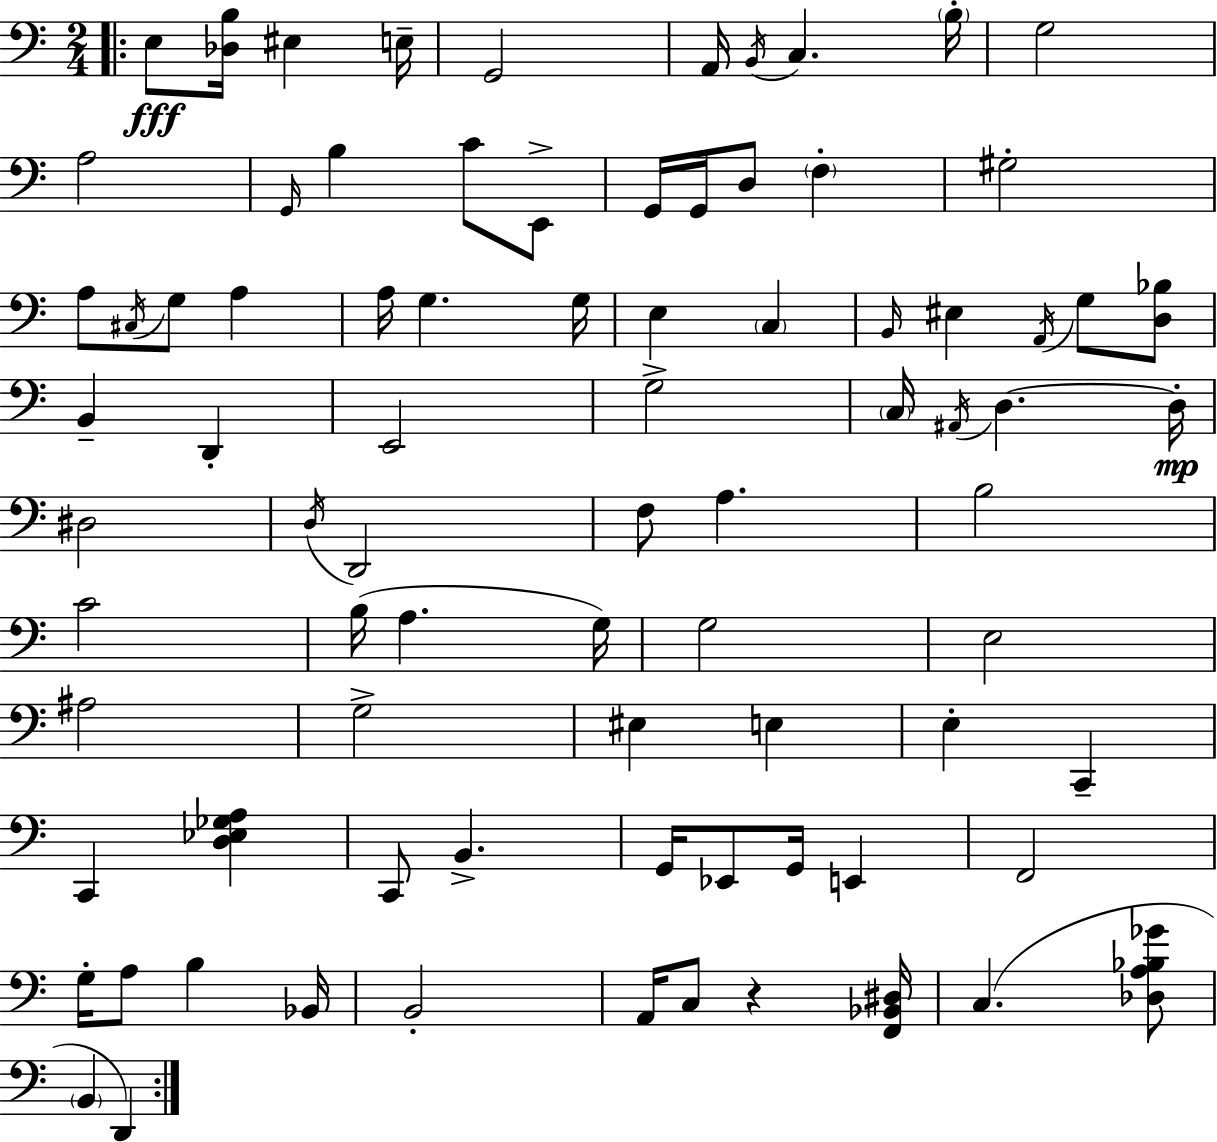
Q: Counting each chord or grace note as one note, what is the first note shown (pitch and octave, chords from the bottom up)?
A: E3